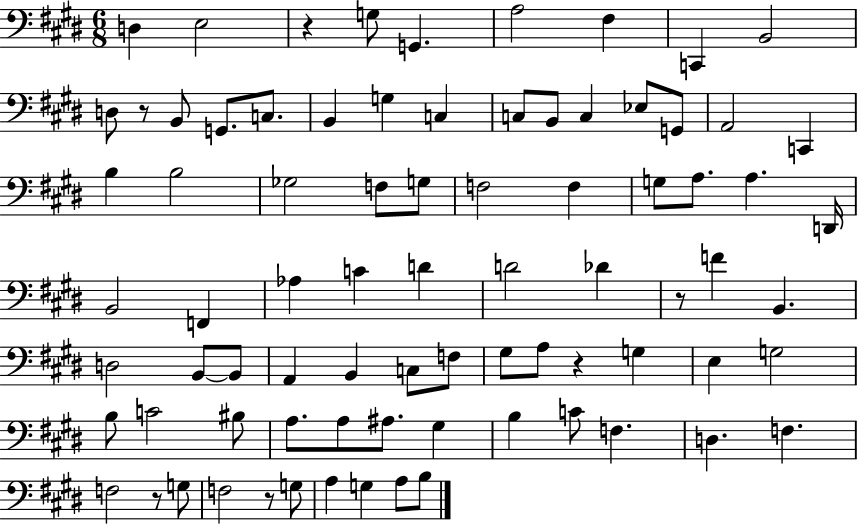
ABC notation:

X:1
T:
M:6/8
L:1/8
K:E clef=bass
=D,2 E,4 | z2 =G, =G,,3 | A,4 F,2 | =C,,2 B,,4 |
=D, z B,, =G,,3/2 =C,3/2 | B,,2 =G,2 =C,2 | =C, B,, =C,2 _E, =G,, | A,,4 =C,,2 |
B,2 B,4 | _G,4 =F, =G, | =F,4 =F,2 | =G, A,3/2 A,3 =D,,/2 |
B,,4 =F,,2 | _A,2 =C2 =D2 | =D4 _D2 | z =F2 B,,3 |
=D,4 B,,- B,, | A,,2 B,,2 =C, =F, | G, A, z2 =G,2 | E,2 =G,4 |
B, =C4 ^B, | A,3/2 A, ^A,3/2 G,2 | B,2 =C =F,3 | =D,3 =F,3 |
=F,4 z =G, | =F,4 z =G, | A,2 =G,2 A, B, |]